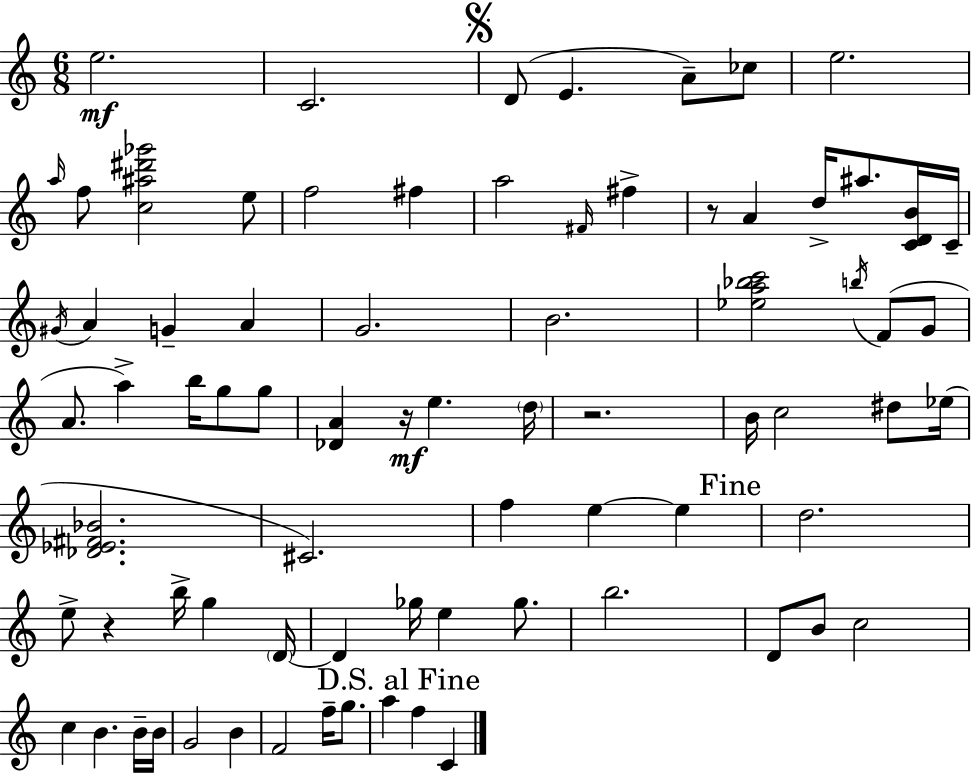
E5/h. C4/h. D4/e E4/q. A4/e Cb5/e E5/h. {A5/s} F5/e [C5,A#5,D#6,Gb6]/h E5/e F5/h F#5/q A5/h {F#4/s} F#5/q R/e A4/q D5/s A#5/e. [C4,D4,B4]/s C4/s {G#4/s} A4/q G4/q A4/q G4/h. B4/h. [Eb5,A5,Bb5,C6]/h {B5/s} F4/e G4/e A4/e. A5/q B5/s G5/e G5/e [Db4,A4]/q R/s E5/q. D5/s R/h. B4/s C5/h D#5/e Eb5/s [Db4,Eb4,F#4,Bb4]/h. C#4/h. F5/q E5/q E5/q D5/h. E5/e R/q B5/s G5/q D4/s D4/q Gb5/s E5/q Gb5/e. B5/h. D4/e B4/e C5/h C5/q B4/q. B4/s B4/s G4/h B4/q F4/h F5/s G5/e. A5/q F5/q C4/q